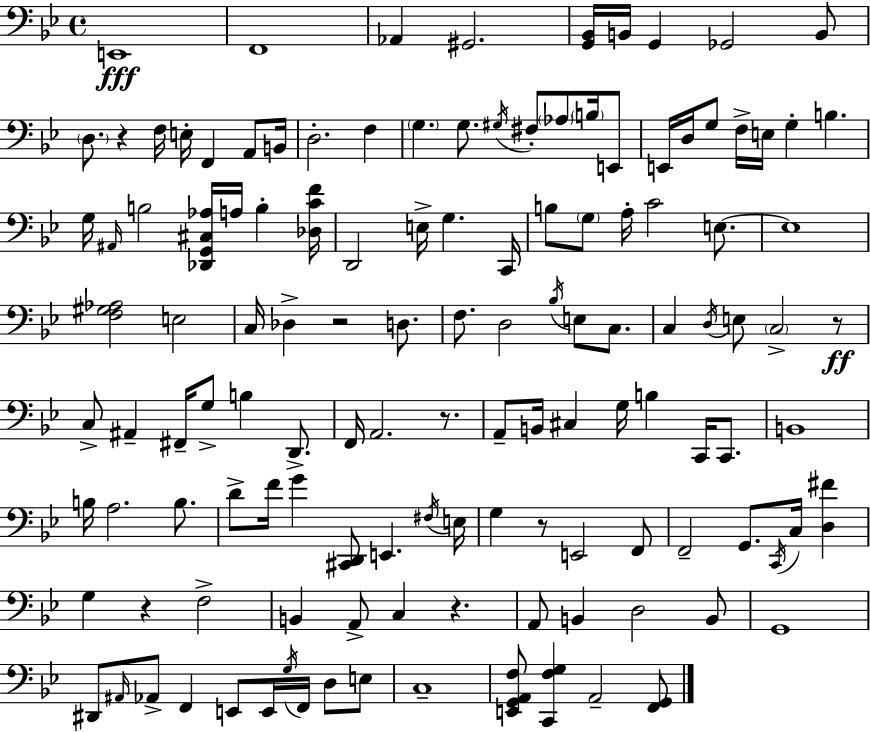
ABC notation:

X:1
T:
M:C
L:1/8
K:Bb clef=bass
!fff!=E,,8 | F,,8 | _A,,2 ^G,,6 | [G,,B,,]/2 =B,,/2 G,,2 _G,,4 =B,, |
D,3/2 z2 F,/2 .=E,/2 F,,2 A,, =B,,/2 | .D,6 F,2 | G,3 G,3/2 {/^G,/2} .^F, _A, =B,/2 =E,, | =E,,/2 D,/2 G, !accent!F,/2 =E,/2 .G,2 =B,3 |
G,/2 {^A,,/2} =B,4 [_D,,G,,^C,_A,]/2 =A,/2 .=B,2 [_D,=CF]/2 | D,,4 !accent!=E,/2 G,3 C,,/2 | =B, G, .A,/2 C4 =E,3/2- | =E,8 |
[F,^G,_A,]4 =E,4 | C,/2 !accent!_D,2 z4 =D,3/2 | F,3/2 D,4 {/B,/2} =E, C,3/2 | C,2 {/D,/2} =E, !accent!C,4 !ff!z |
!accent!C, !tenuto!^A,,2 !tenuto!^F,,/2 !accent!G, =B,2 !accent!D,,3/2 | F,,/2 A,,6 z3/2 | !tenuto!A,, =B,,/2 ^C,2 G,/2 =B,2 =C,,/2 =C,,3/2 | =B,,8 |
=B,/2 A,6 =B,3/2 | !accent!D F/2 G2 [^C,,D,,] =E,,3 {/^F,/2} =E,/2 | G,2 z =E,,4 F,, | !tenuto!F,,4 G,,3/2 {/C,,/2} C,/2 [D,^F]2 |
G,2 z2 !accent!F,4 | =B,,2 !accent!A,, C,2 z3 | A,, =B,,2 D,4 =B,, | G,,8 |
^D,, {^A,,/2} !accent!_A,, F,,2 =E,, =E,,/2 {/G,/2} F,,/2 =D, =E, | !tenuto!C,8 | [=E,,G,,A,,F,] [C,,F,G,]2 !tenuto!A,,4 [F,,G,,] |]